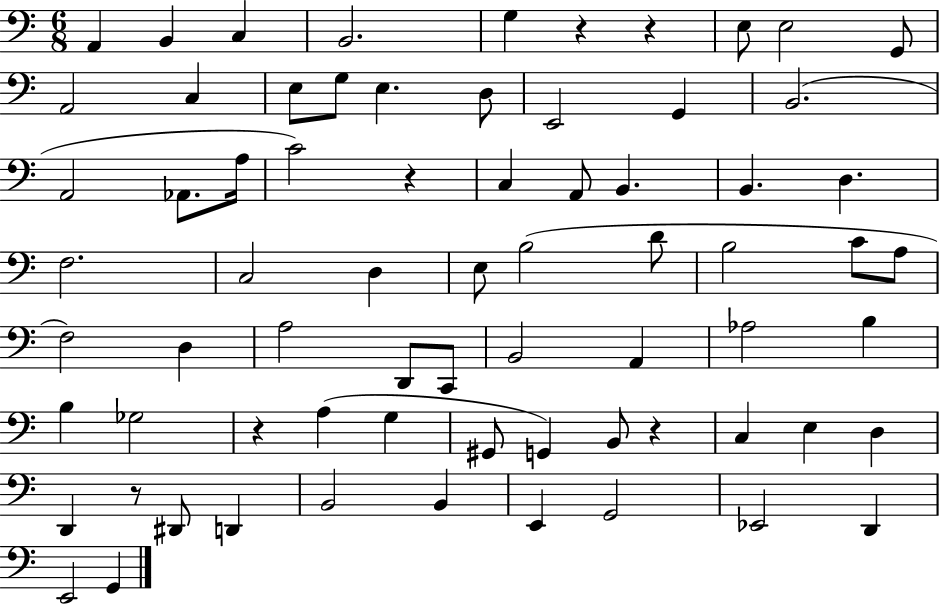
{
  \clef bass
  \numericTimeSignature
  \time 6/8
  \key c \major
  a,4 b,4 c4 | b,2. | g4 r4 r4 | e8 e2 g,8 | \break a,2 c4 | e8 g8 e4. d8 | e,2 g,4 | b,2.( | \break a,2 aes,8. a16 | c'2) r4 | c4 a,8 b,4. | b,4. d4. | \break f2. | c2 d4 | e8 b2( d'8 | b2 c'8 a8 | \break f2) d4 | a2 d,8 c,8 | b,2 a,4 | aes2 b4 | \break b4 ges2 | r4 a4( g4 | gis,8 g,4) b,8 r4 | c4 e4 d4 | \break d,4 r8 dis,8 d,4 | b,2 b,4 | e,4 g,2 | ees,2 d,4 | \break e,2 g,4 | \bar "|."
}